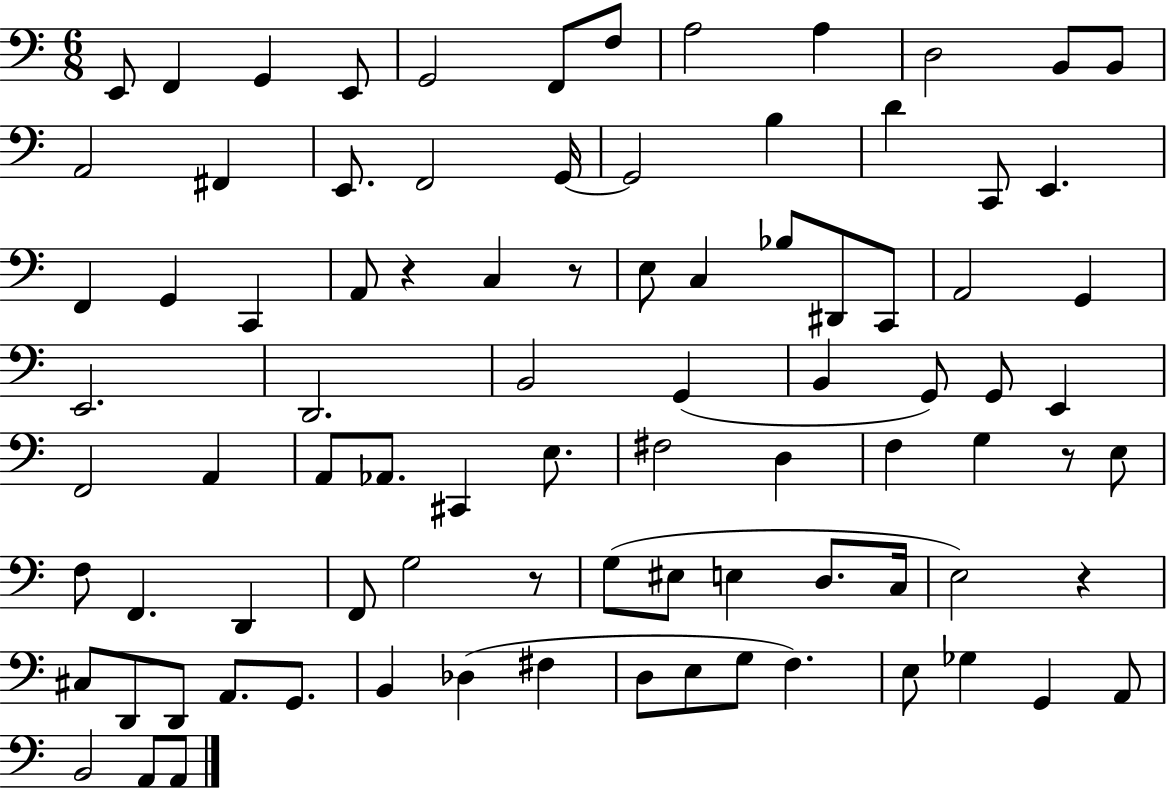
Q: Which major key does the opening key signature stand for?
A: C major